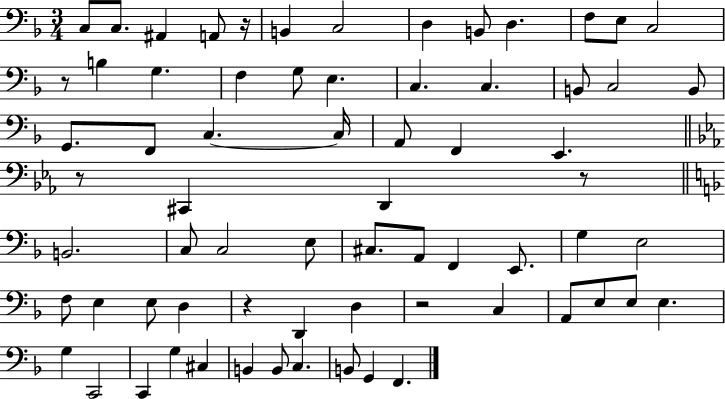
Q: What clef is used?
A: bass